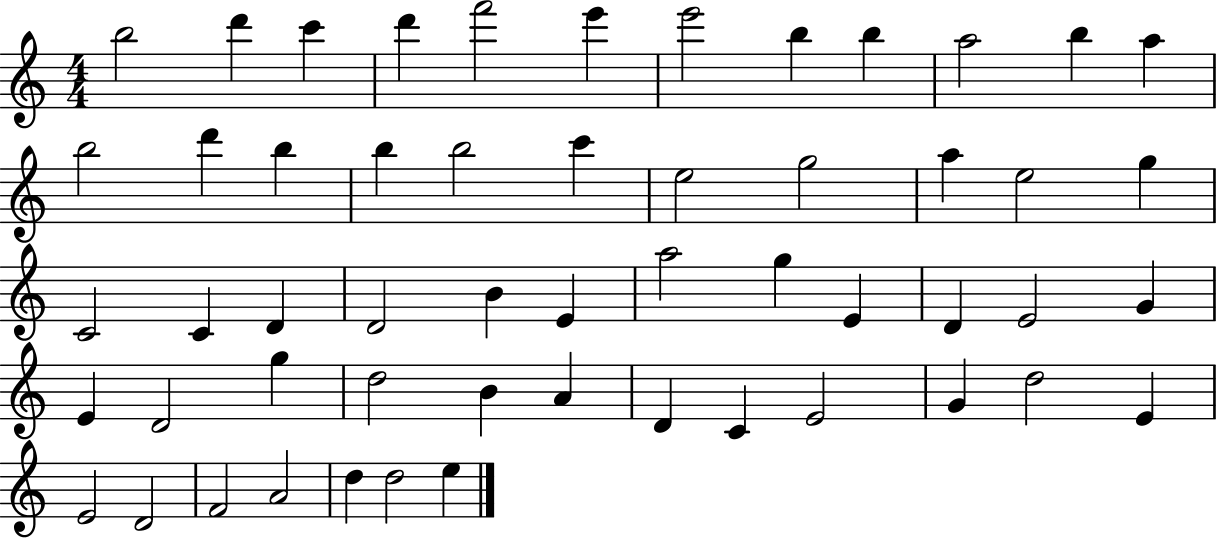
{
  \clef treble
  \numericTimeSignature
  \time 4/4
  \key c \major
  b''2 d'''4 c'''4 | d'''4 f'''2 e'''4 | e'''2 b''4 b''4 | a''2 b''4 a''4 | \break b''2 d'''4 b''4 | b''4 b''2 c'''4 | e''2 g''2 | a''4 e''2 g''4 | \break c'2 c'4 d'4 | d'2 b'4 e'4 | a''2 g''4 e'4 | d'4 e'2 g'4 | \break e'4 d'2 g''4 | d''2 b'4 a'4 | d'4 c'4 e'2 | g'4 d''2 e'4 | \break e'2 d'2 | f'2 a'2 | d''4 d''2 e''4 | \bar "|."
}